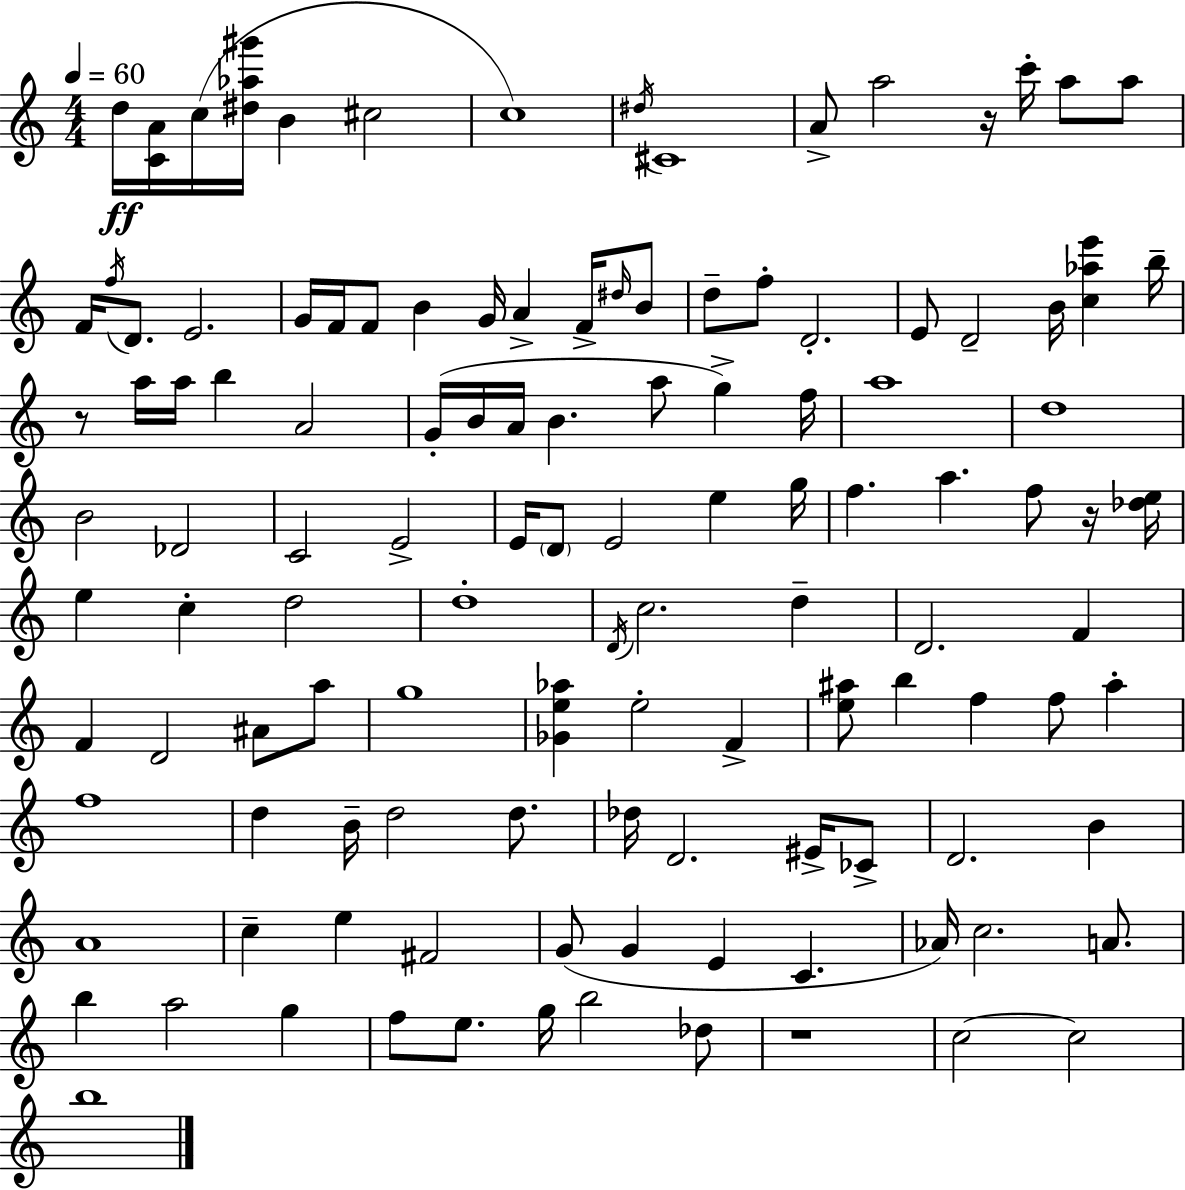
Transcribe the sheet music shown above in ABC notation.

X:1
T:
M:4/4
L:1/8
Q:1/4=60
K:C
!ff!d/2 [CA]/2 (c/2 [^d_a^g']/2 B2 ^c4 | c8) | {/^d/2} ^C8 | !accent!A a4 z/2 .c'/2 a a |
F/2 {/f/2} D3/2 E6 | G/2 F/2 F B2 G/2 !accent!A2 !accent!F/2 {^d/2} B | !tenuto!d .f .D6 | E !tenuto!D4 B/2 [c_ae']2 !tenuto!b/2 |
z a/2 a/2 b2 A4 | (.G/2 B/2 A/2 B3 a !accent!g2) f/2 | a8 | d8 |
B4 _D4 | C4 !accent!E4 | E/2 D E4 e2 g/2 | f3 a3 f z/2 [_de]/2 |
e2 .c2 d4 | .d8 | {/D/2} c6 !tenuto!d2 | D6 F2 |
F2 D4 ^A =a | g8 | [_Ge_a]2 .e4 !accent!F2 | [e^a] b2 f2 f .^a2 |
f8 | d2 !tenuto!B/2 d4 d3/2 | _d/2 =D6 !accent!^E/2 !accent!_C | D6 B2 |
A8 | !tenuto!c2 e2 ^F4 | (G G2 E2 C3 | _A/2) c6 =A3/2 |
b2 a4 g2 | f e3/2 g/2 b4 _d | z8 | c4- c4 |
b8 |]